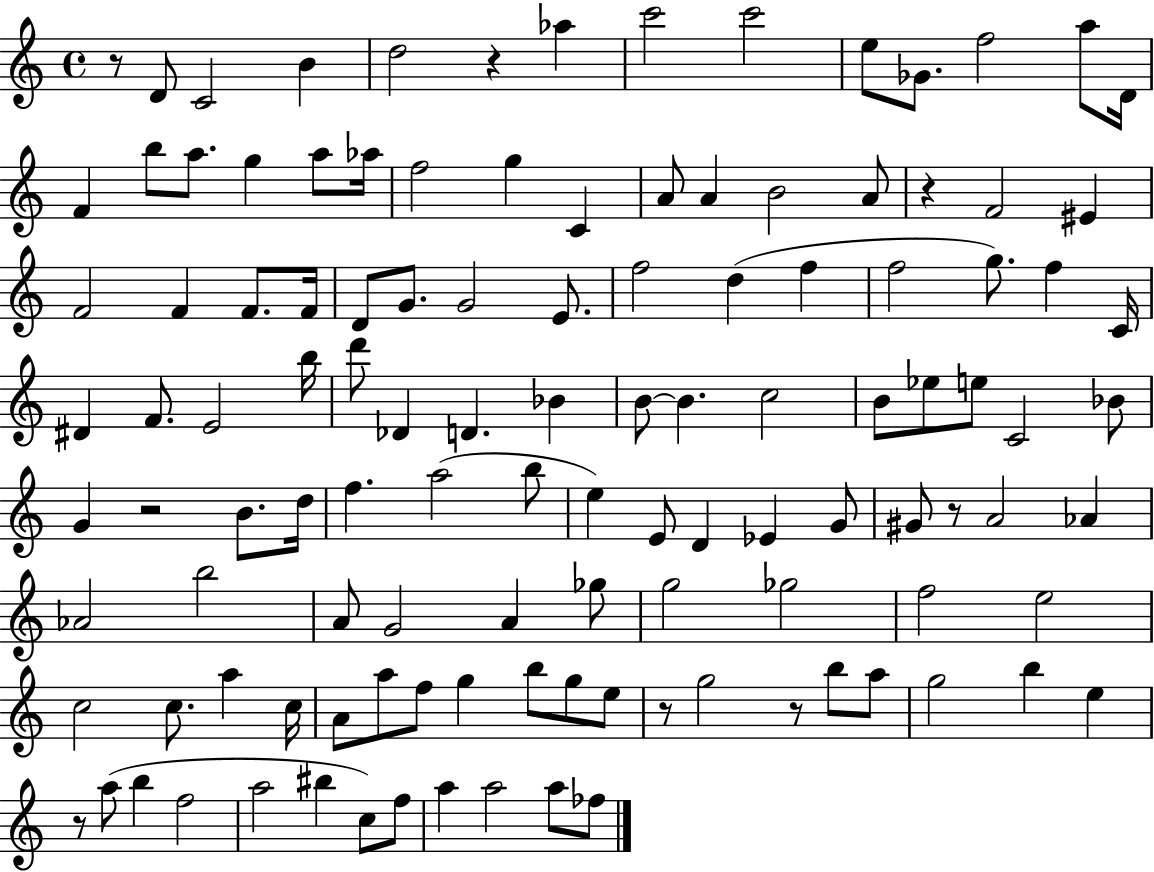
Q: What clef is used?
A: treble